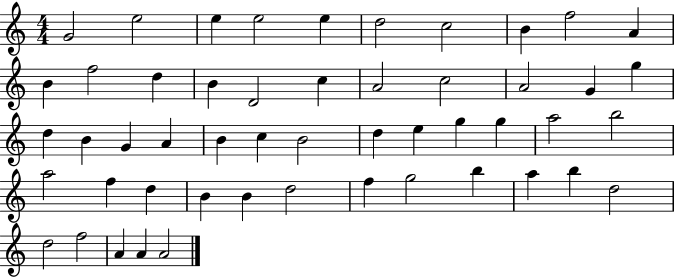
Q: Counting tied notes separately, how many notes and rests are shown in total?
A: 51